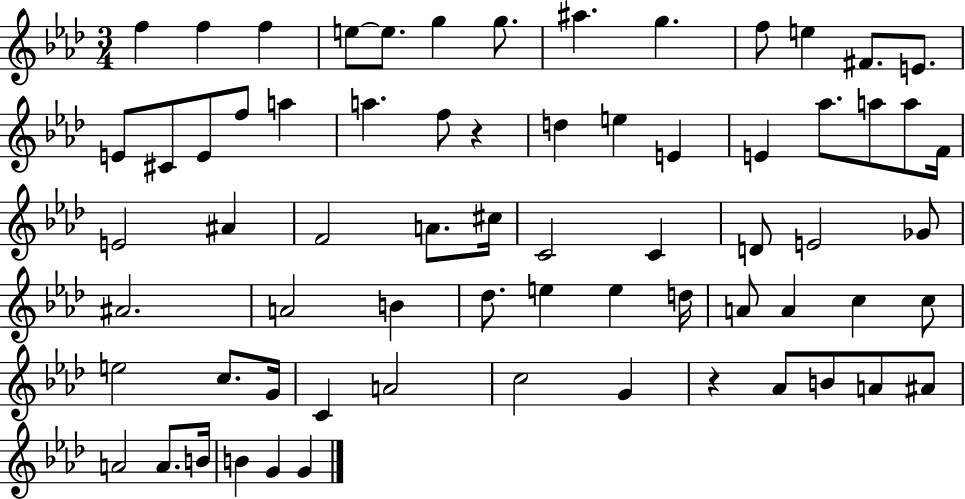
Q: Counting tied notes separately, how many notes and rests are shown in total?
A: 68